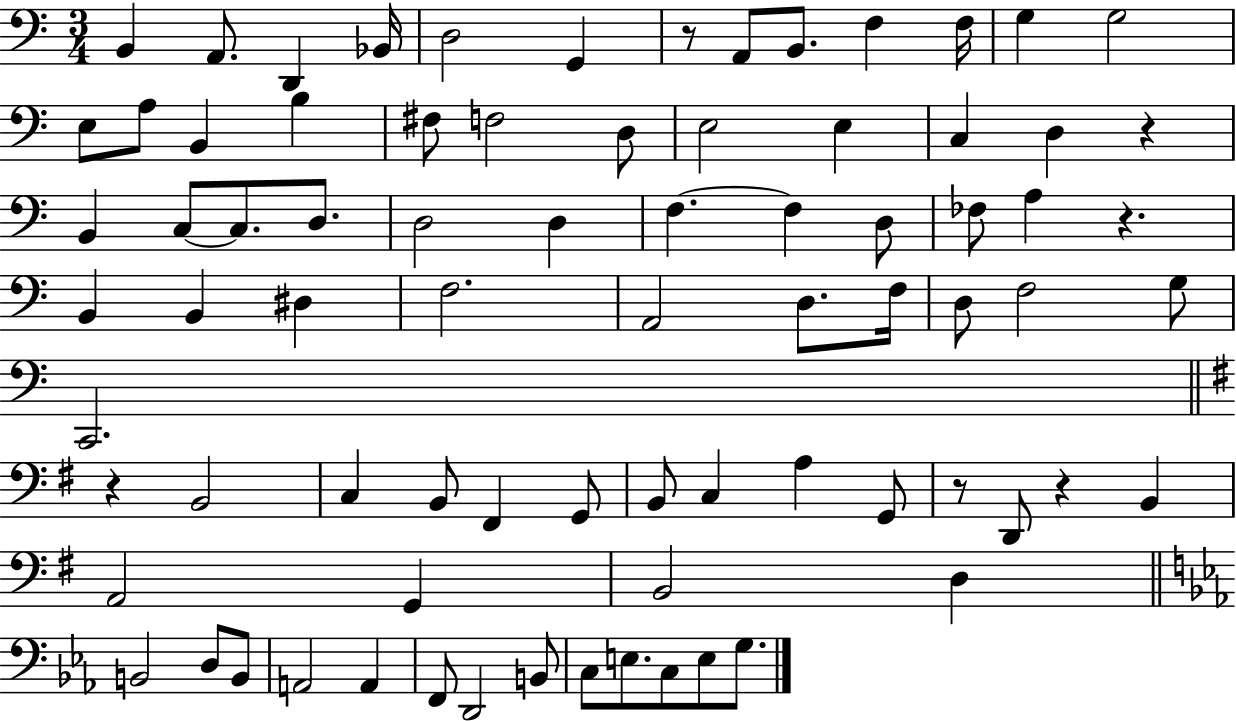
X:1
T:
M:3/4
L:1/8
K:C clef=bass
B,,2 A,,3/2 D,,2 _B,,/2 | D,4 G,,2 | z A,, B,,3/2 F,2 F,/2 | G,2 G,4 |
E, A, B,,2 B,2 | ^F, =F,4 D, | E,4 E,2 | C,2 D,2 z2 |
B,,2 C,- C,3/2 D,3/2 | D,4 D,2 | F,3- F,2 D, | _F, A,2 z3 |
B,,2 B,,2 ^D,2 | F,6 | A,,4 D,3/2 F,/2 | D, F,4 G, |
C,,6 ||
K:G clef=bass
z2 B,,4 | C,2 B,, F,,2 G,, | B,, C,2 A,2 G,, | z D,, z2 B,,2 |
A,,4 G,,2 | B,,4 D,2 ||
K:Cm clef=bass
=B,,4 D, =B,, | =A,,4 =A,,2 | F,, D,,4 =B,, | C, =E,3/2 C, =E, G,3/2 |]